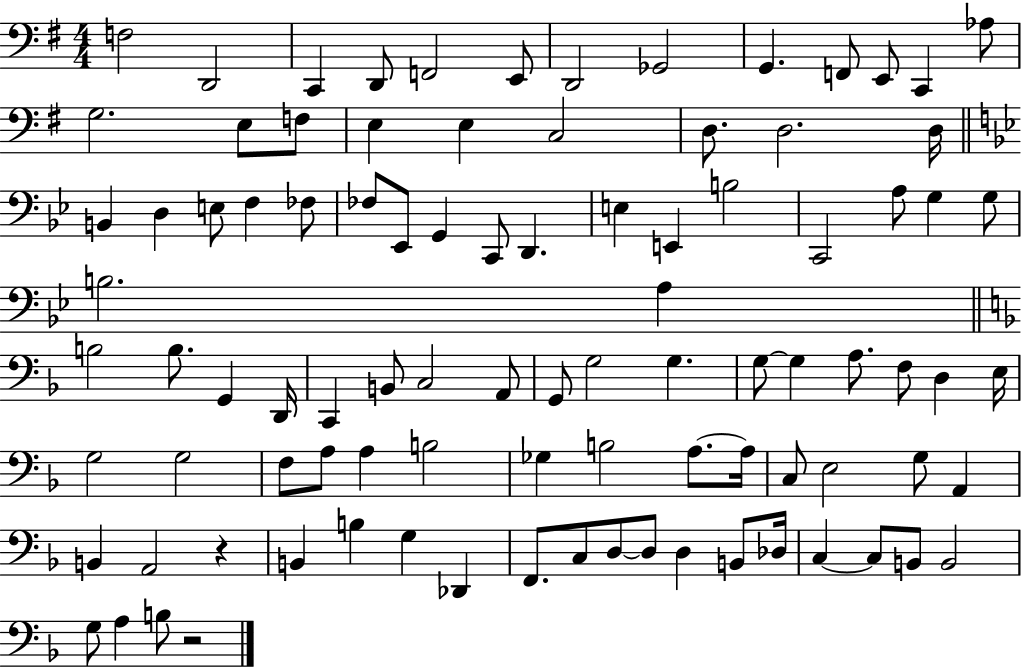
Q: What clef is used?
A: bass